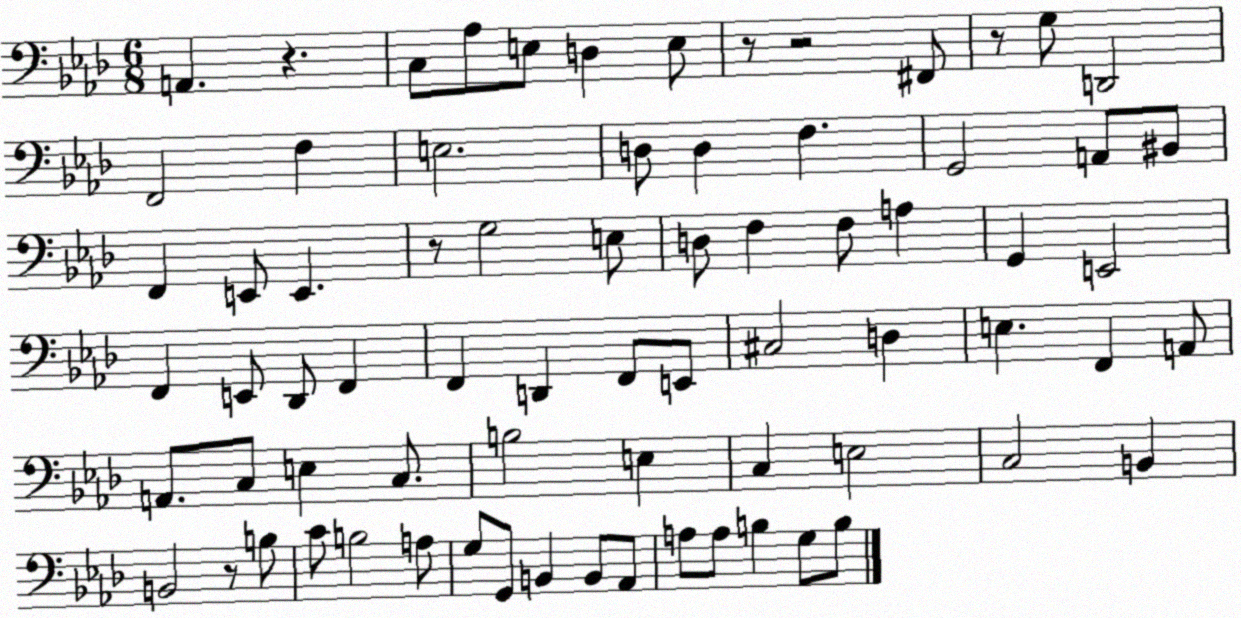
X:1
T:
M:6/8
L:1/8
K:Ab clef=bass
=A,,3 z3 | C, A, =E, =D,2 =E, | z z4 ^F,, | z G, =D,,4 |
F,,4 F,2 | =E,6 | =D, =D,2 F,3 | G,,4 =A,, ^B,, |
F,,2 =E,, =E,,3 | z G,4 =E, | =D, F,2 F, =A,2 | G,,2 =E,,4 |
F,,2 =E,, D,, F,,2 | F,,2 =D,,2 F,, =E,, | ^C,4 =D,2 | =E,3 F,,2 =A,, |
=A,,3/2 C, =E,2 C,3/2 | =B,4 =E,2 | C,2 =E,4 | C,4 =B,,2 |
=B,,4 z =B, | C =B,4 =A, | G, G,, =B,,2 =B,, A,, | =A, =A, =B,2 G, =B, |]